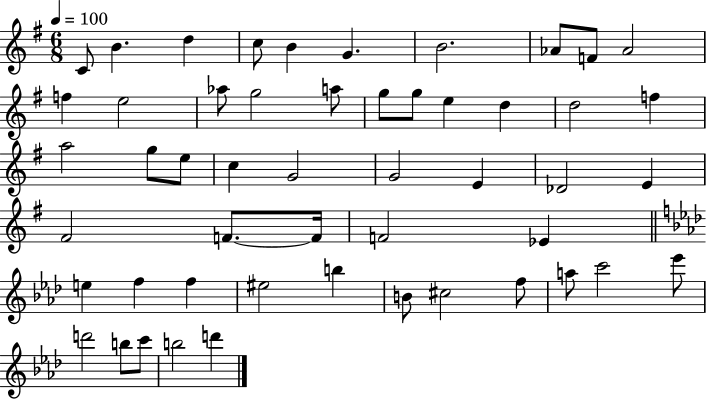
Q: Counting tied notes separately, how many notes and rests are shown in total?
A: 51